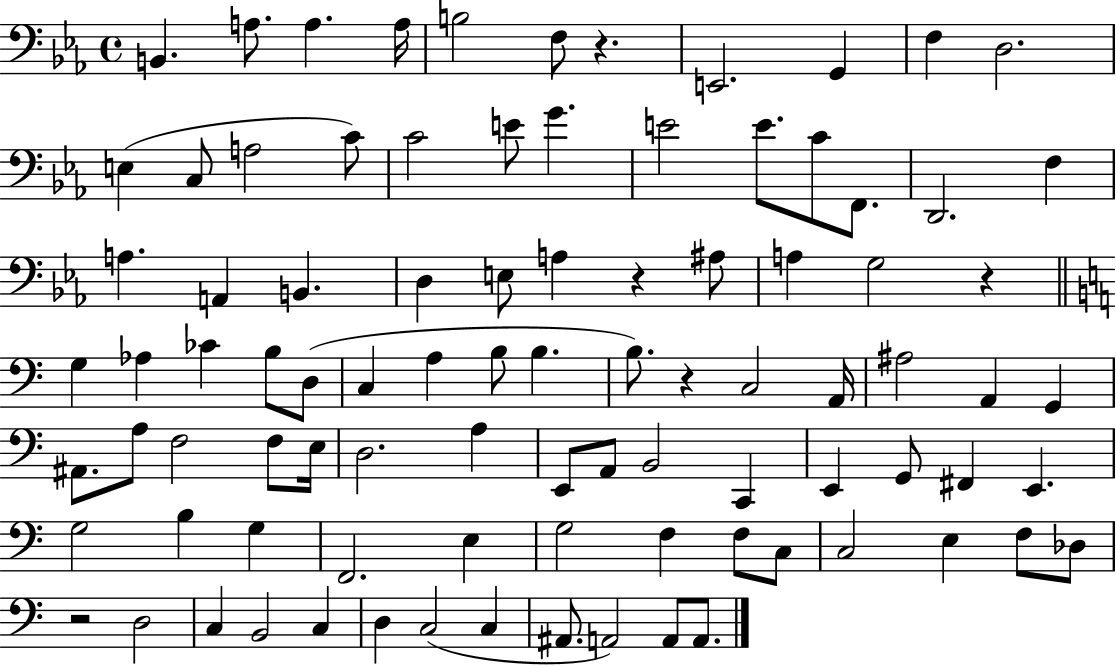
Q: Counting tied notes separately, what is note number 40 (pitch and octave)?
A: B3